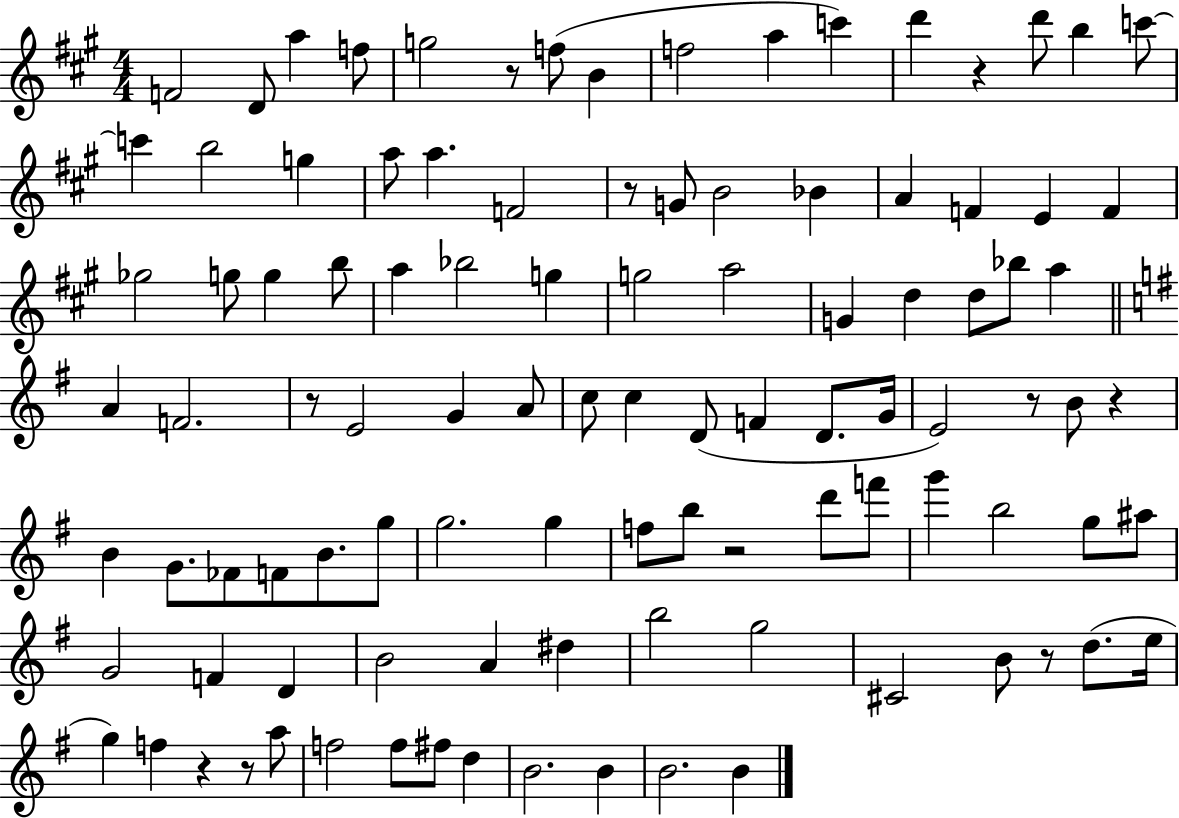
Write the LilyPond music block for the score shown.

{
  \clef treble
  \numericTimeSignature
  \time 4/4
  \key a \major
  f'2 d'8 a''4 f''8 | g''2 r8 f''8( b'4 | f''2 a''4 c'''4) | d'''4 r4 d'''8 b''4 c'''8~ | \break c'''4 b''2 g''4 | a''8 a''4. f'2 | r8 g'8 b'2 bes'4 | a'4 f'4 e'4 f'4 | \break ges''2 g''8 g''4 b''8 | a''4 bes''2 g''4 | g''2 a''2 | g'4 d''4 d''8 bes''8 a''4 | \break \bar "||" \break \key e \minor a'4 f'2. | r8 e'2 g'4 a'8 | c''8 c''4 d'8( f'4 d'8. g'16 | e'2) r8 b'8 r4 | \break b'4 g'8. fes'8 f'8 b'8. g''8 | g''2. g''4 | f''8 b''8 r2 d'''8 f'''8 | g'''4 b''2 g''8 ais''8 | \break g'2 f'4 d'4 | b'2 a'4 dis''4 | b''2 g''2 | cis'2 b'8 r8 d''8.( e''16 | \break g''4) f''4 r4 r8 a''8 | f''2 f''8 fis''8 d''4 | b'2. b'4 | b'2. b'4 | \break \bar "|."
}